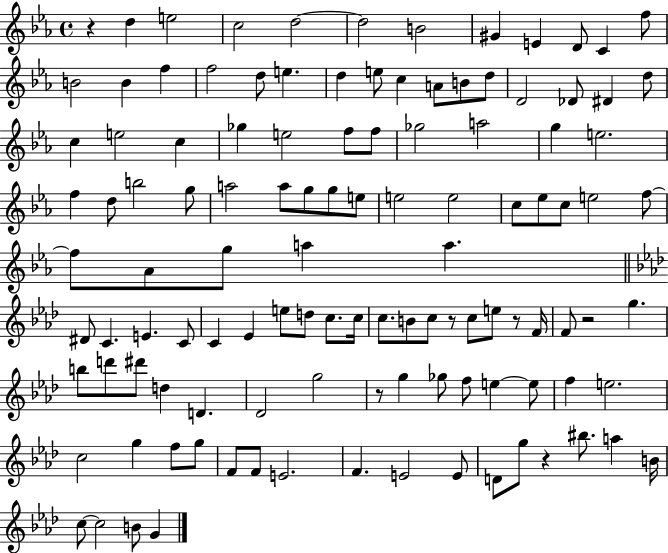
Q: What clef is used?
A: treble